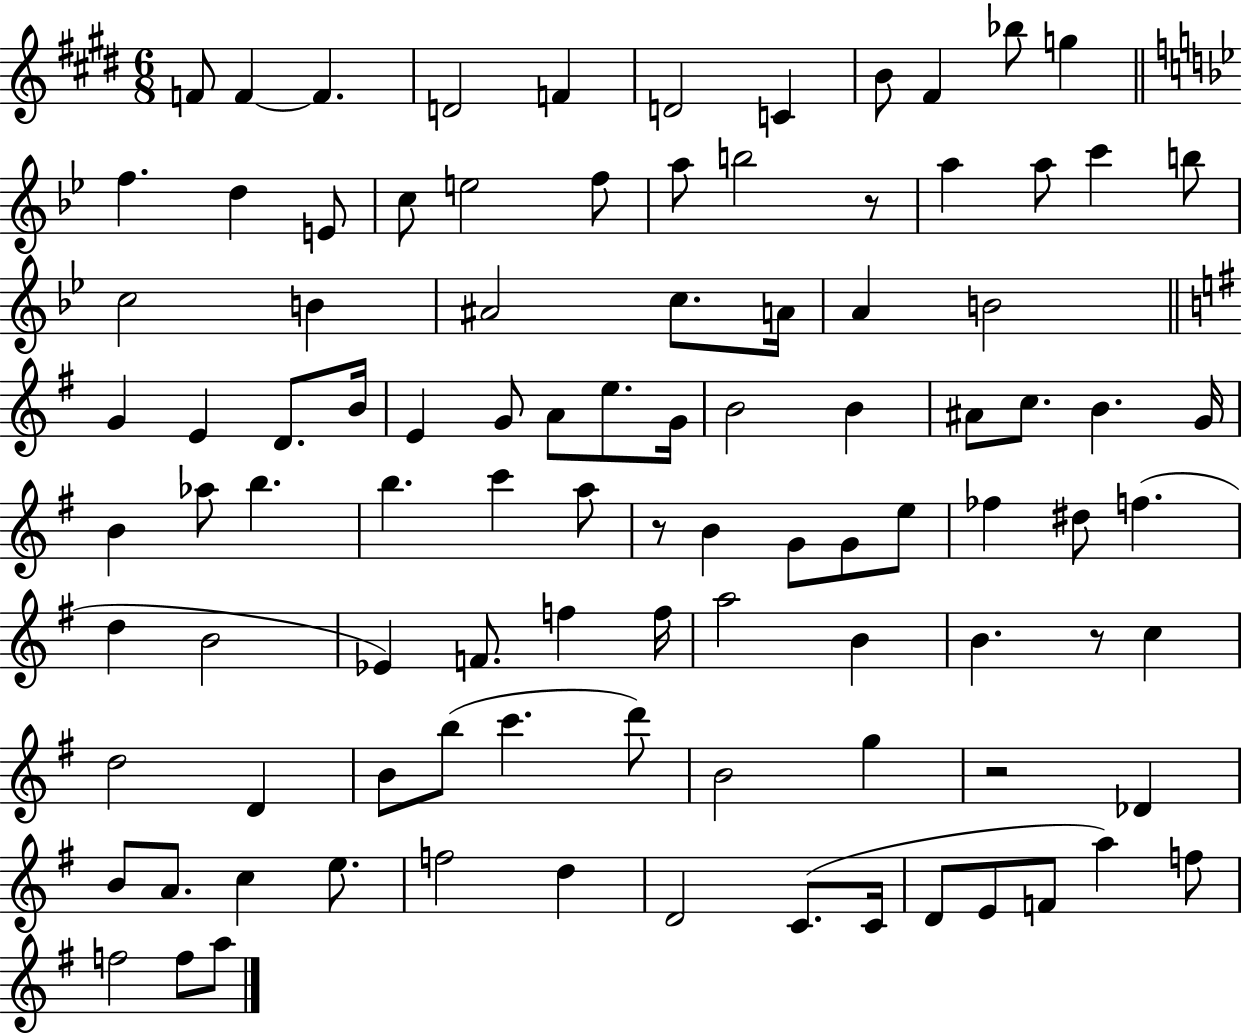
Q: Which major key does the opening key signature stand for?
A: E major